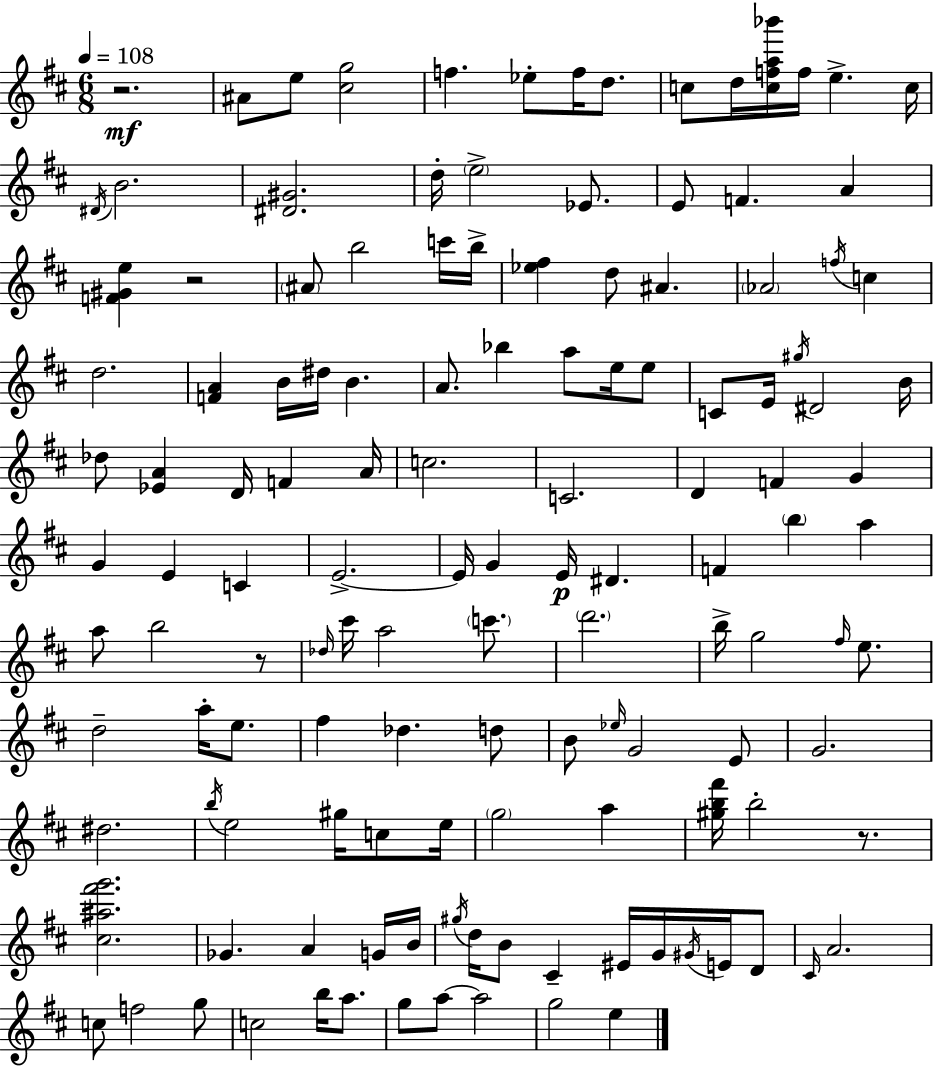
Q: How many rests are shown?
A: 4